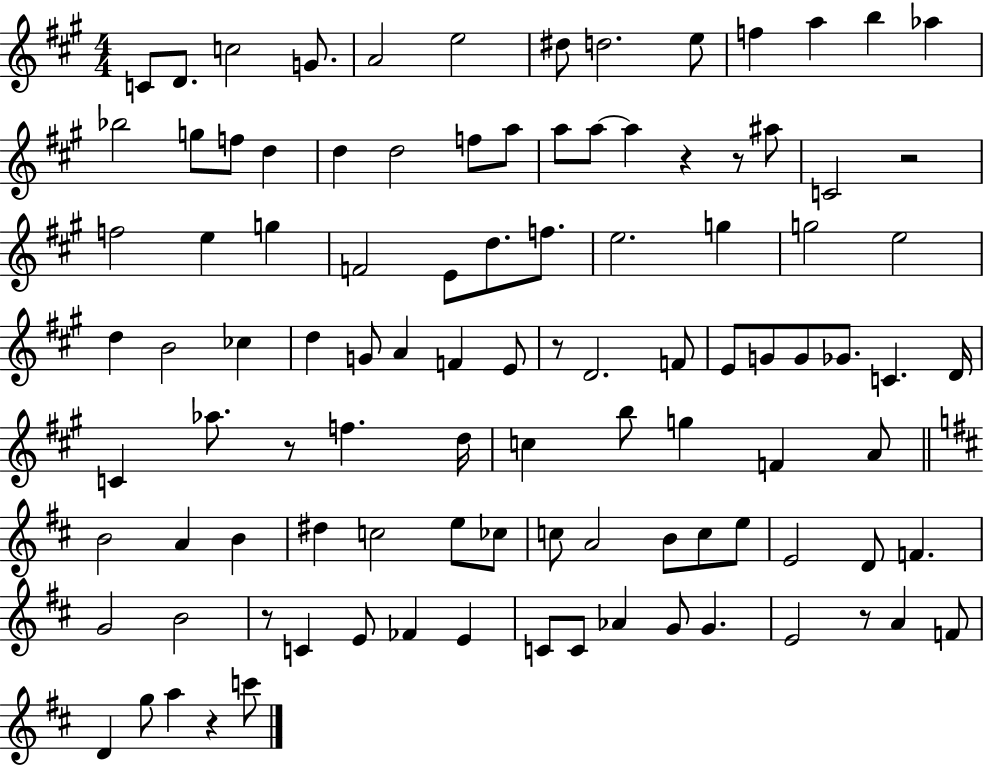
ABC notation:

X:1
T:
M:4/4
L:1/8
K:A
=C D3/2 =c4 =G3/2 | A4 e4 | ^d =d6 e | =f2 a2 b2 _a2 |
_b4 =g =f d2 | d2 d4 =f a | a a- a2 z2 z ^a | =C4 z4 |
=f4 e2 =g2 | =F4 E d3/2 =f3/2 | e6 =g2 | =g4 e4 |
d2 B4 _c2 | d2 =G A2 =F2 E | z D6 =F | E =G =G _G3/2 =C3 D/2 |
=C2 _a3/2 z =f3 d/2 | =c2 b =g2 =F2 A ||
K:D
B4 A2 B2 | ^d2 =c4 e _c | =c A4 B =c e | E4 D =F3 |
G4 B4 | z =C2 E _F2 E2 | =C =C _A2 G G3 | E4 z A2 =F |
D2 g a2 z2 =c' |]